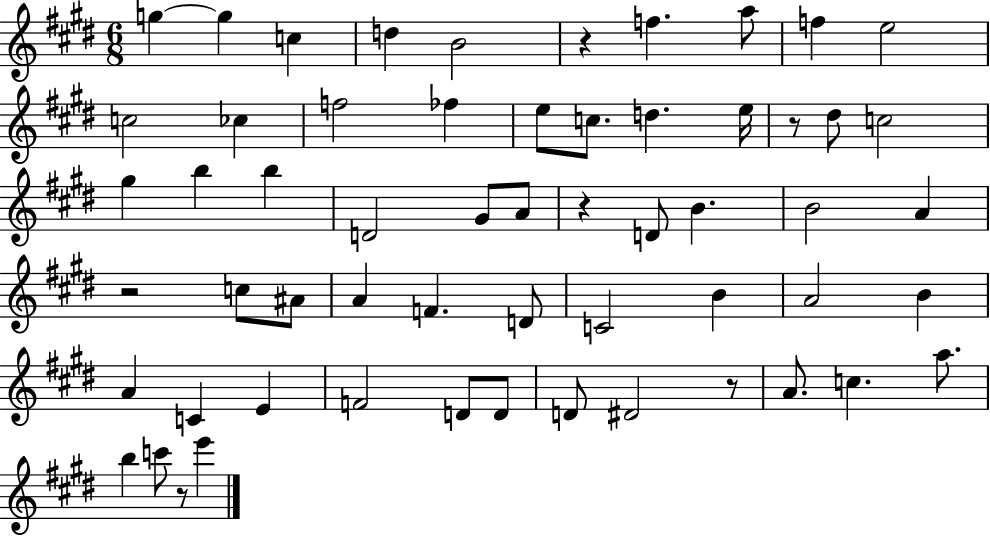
G5/q G5/q C5/q D5/q B4/h R/q F5/q. A5/e F5/q E5/h C5/h Cb5/q F5/h Fb5/q E5/e C5/e. D5/q. E5/s R/e D#5/e C5/h G#5/q B5/q B5/q D4/h G#4/e A4/e R/q D4/e B4/q. B4/h A4/q R/h C5/e A#4/e A4/q F4/q. D4/e C4/h B4/q A4/h B4/q A4/q C4/q E4/q F4/h D4/e D4/e D4/e D#4/h R/e A4/e. C5/q. A5/e. B5/q C6/e R/e E6/q